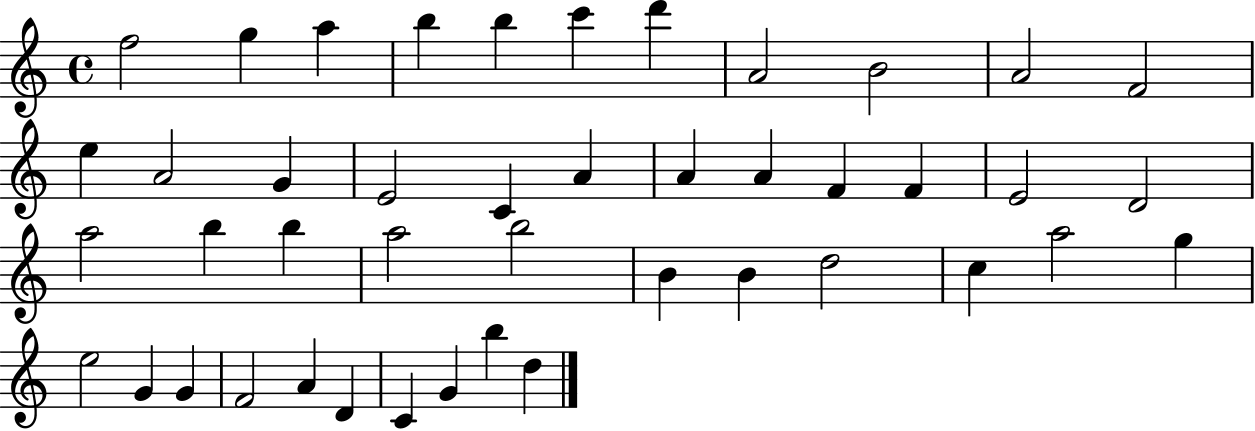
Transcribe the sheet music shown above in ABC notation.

X:1
T:
M:C
L:1/8
K:C
f4 g2 a2 | b2 b2 c'2 d'2 | A4 B4 | A4 F4 |
e2 A4 G2 | E4 C2 A2 | A2 A2 F2 F2 | E4 D4 |
a4 b2 b2 | a4 b4 | B2 B2 d4 | c2 a4 g2 |
e4 G2 G2 | F4 A2 D2 | C2 G2 b2 d2 |]